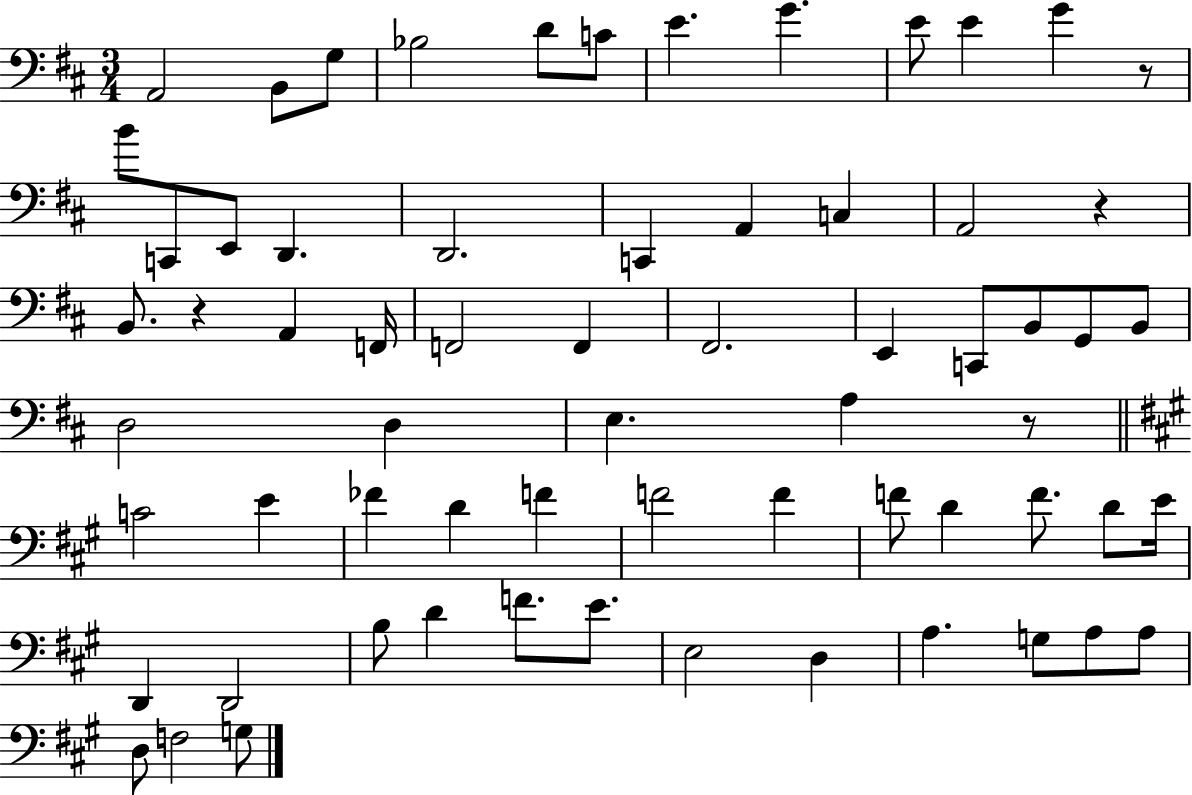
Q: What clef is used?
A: bass